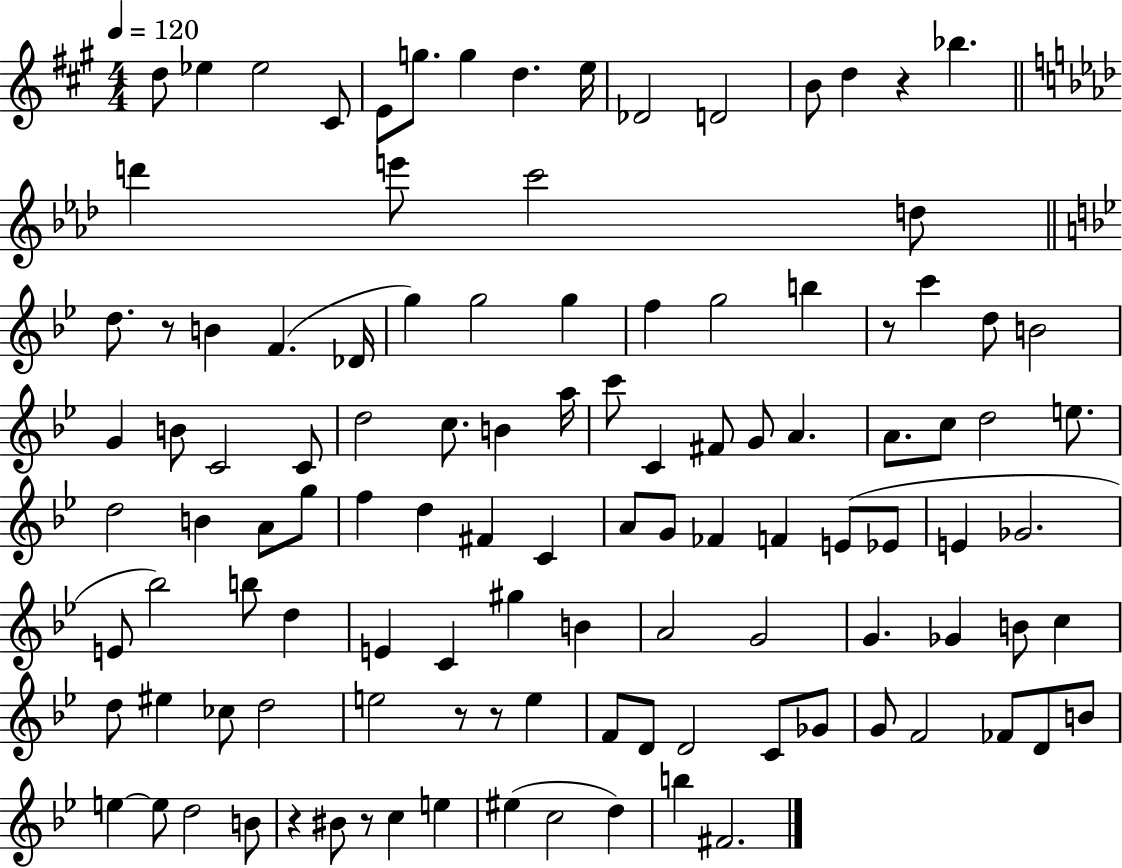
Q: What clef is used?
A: treble